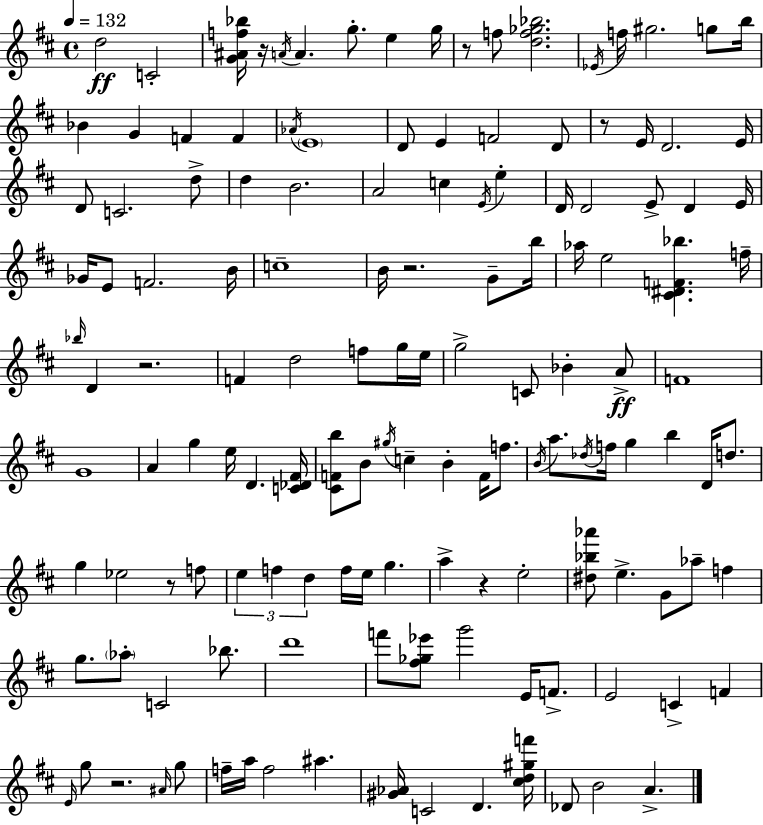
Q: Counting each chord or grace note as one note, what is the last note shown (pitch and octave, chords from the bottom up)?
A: A4